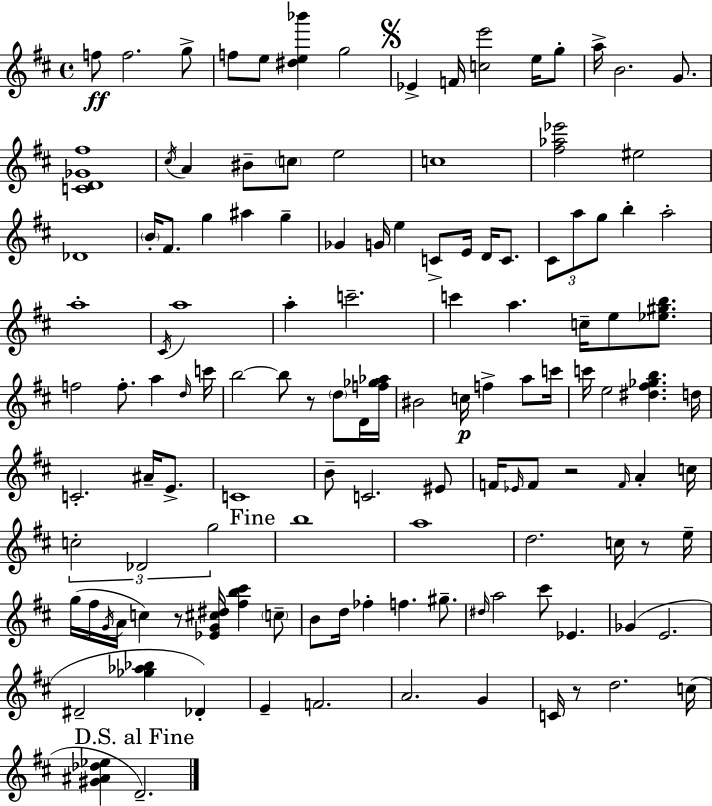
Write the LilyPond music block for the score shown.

{
  \clef treble
  \time 4/4
  \defaultTimeSignature
  \key d \major
  f''8\ff f''2. g''8-> | f''8 e''8 <dis'' e'' bes'''>4 g''2 | \mark \markup { \musicglyph "scripts.segno" } ees'4-> f'16 <c'' e'''>2 e''16 g''8-. | a''16-> b'2. g'8. | \break <c' d' ges' fis''>1 | \acciaccatura { cis''16 } a'4 bis'8-- \parenthesize c''8 e''2 | c''1 | <fis'' aes'' ees'''>2 eis''2 | \break des'1 | \parenthesize b'16-. fis'8. g''4 ais''4 g''4-- | ges'4 g'16 e''4 c'8-> e'16 d'16 c'8. | \tuplet 3/2 { cis'8 a''8 g''8 } b''4-. a''2-. | \break a''1-. | \acciaccatura { cis'16 } a''1 | a''4-. c'''2.-- | c'''4 a''4. c''16-- e''8 <ees'' gis'' b''>8. | \break f''2 f''8.-. a''4 \grace { d''16 } c'''16 | b''2~ b''8 r8 \parenthesize d''8 d'16 <f'' ges'' aes''>16 | bis'2 c''16\p f''4-> a''8 c'''16 | c'''16 e''2 <dis'' fis'' ges'' b''>4. d''16 | \break c'2.-. ais'16-- e'8.-> | c'1 | b'8-- c'2. eis'8 | f'16 \grace { ees'16 } f'8 r2 \grace { f'16 } a'4-. c''16 | \break \tuplet 3/2 { c''2-. des'2 g''2 } | \once \override Score.RehearsalMark.break-visibility = #begin-of-line-invisible \once \override Score.RehearsalMark.self-alignment-X = #RIGHT \mark "Fine" b''1 | a''1 | d''2. c''16 r8 e''16-- | \break g''16( fis''16 \acciaccatura { g'16 } a'16 c''4) r8 <ees' g' cis'' dis''>16 <fis'' b'' cis'''>4 \parenthesize c''8-- | b'8 d''16 fes''4-. f''4. gis''8.-- | \grace { dis''16 } a''2 cis'''8 ees'4. | ges'4( e'2. | \break dis'2-- <ges'' aes'' bes''>4 des'4-.) | e'4-- f'2. | a'2. g'4 | c'16 r8 d''2. c''16( | \break <gis' ais' des'' ees''>4 d'2.--) | \once \override Score.RehearsalMark.break-visibility = #begin-of-line-invisible \once \override Score.RehearsalMark.self-alignment-X = #RIGHT \mark "D.S. al Fine" \bar "|."
}